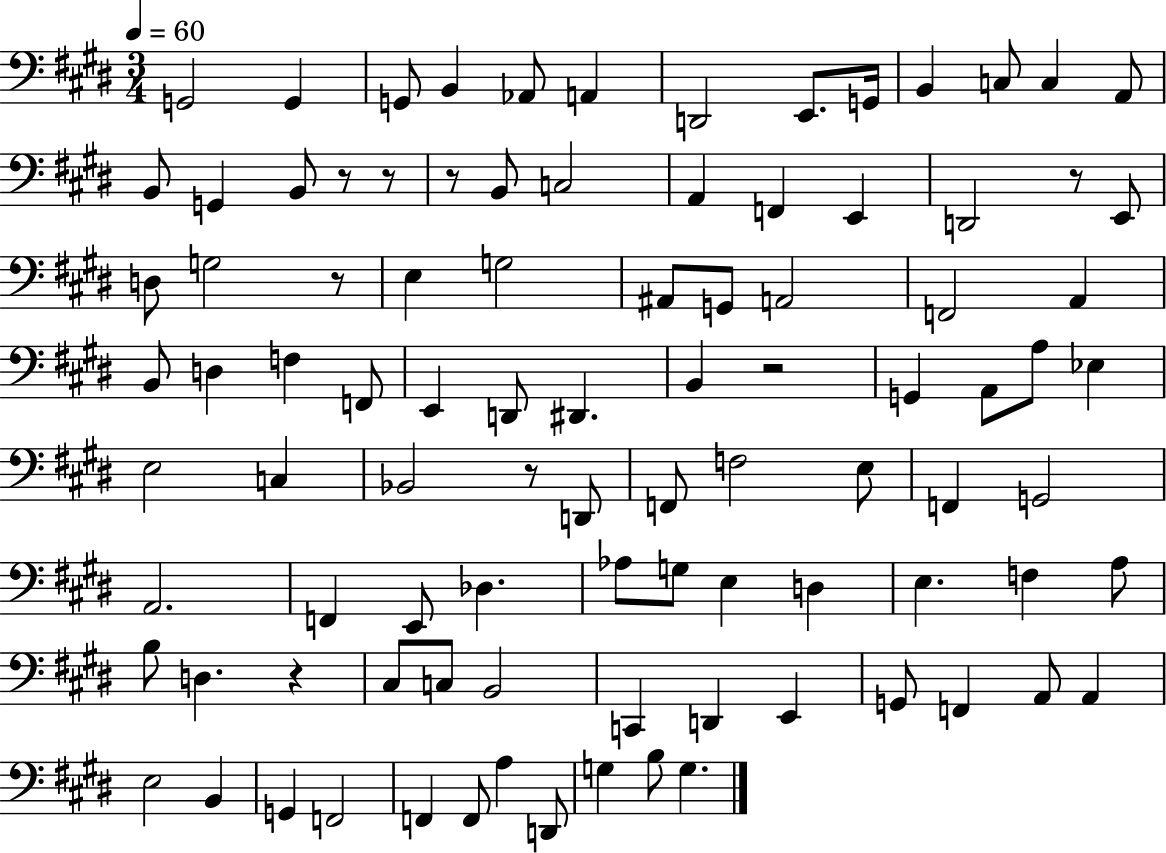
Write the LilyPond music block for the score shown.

{
  \clef bass
  \numericTimeSignature
  \time 3/4
  \key e \major
  \tempo 4 = 60
  g,2 g,4 | g,8 b,4 aes,8 a,4 | d,2 e,8. g,16 | b,4 c8 c4 a,8 | \break b,8 g,4 b,8 r8 r8 | r8 b,8 c2 | a,4 f,4 e,4 | d,2 r8 e,8 | \break d8 g2 r8 | e4 g2 | ais,8 g,8 a,2 | f,2 a,4 | \break b,8 d4 f4 f,8 | e,4 d,8 dis,4. | b,4 r2 | g,4 a,8 a8 ees4 | \break e2 c4 | bes,2 r8 d,8 | f,8 f2 e8 | f,4 g,2 | \break a,2. | f,4 e,8 des4. | aes8 g8 e4 d4 | e4. f4 a8 | \break b8 d4. r4 | cis8 c8 b,2 | c,4 d,4 e,4 | g,8 f,4 a,8 a,4 | \break e2 b,4 | g,4 f,2 | f,4 f,8 a4 d,8 | g4 b8 g4. | \break \bar "|."
}